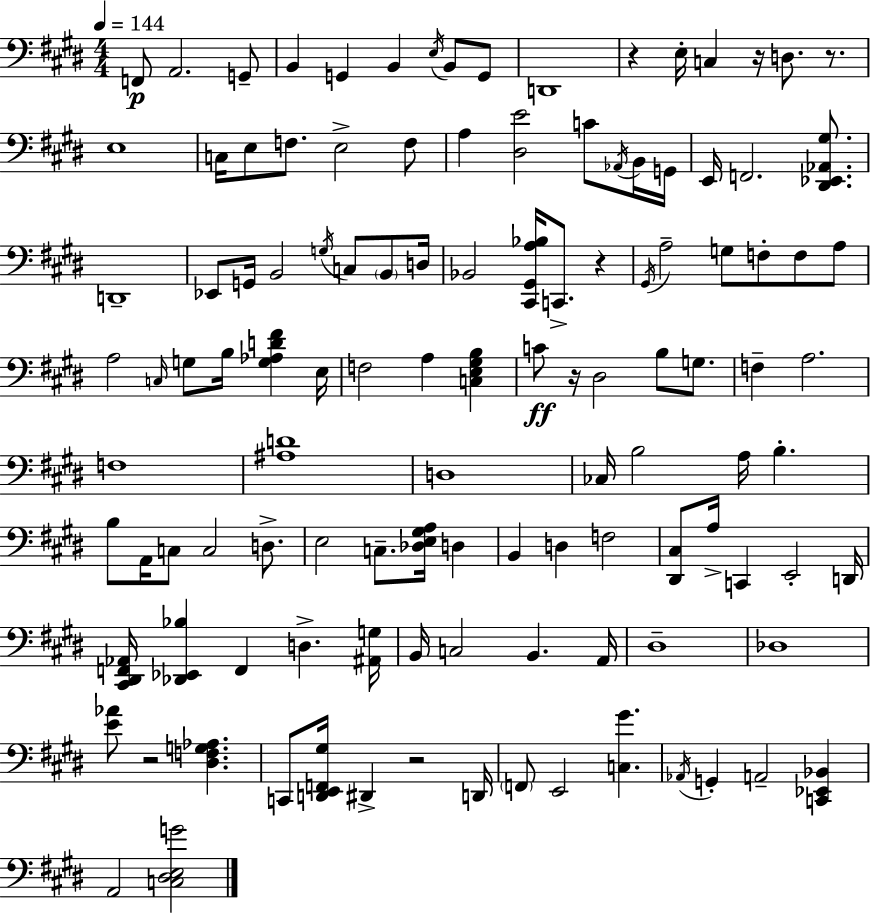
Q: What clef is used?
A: bass